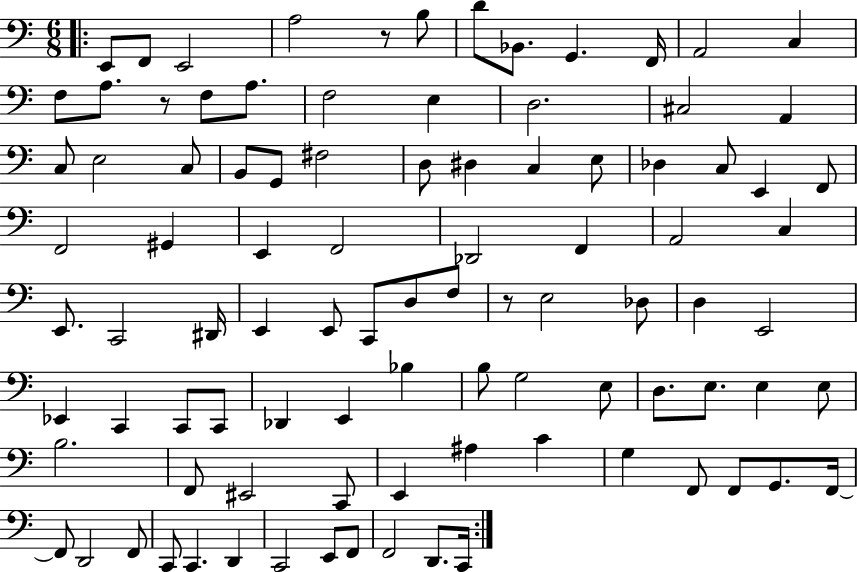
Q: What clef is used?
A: bass